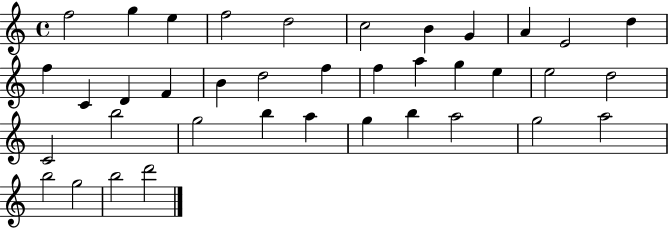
{
  \clef treble
  \time 4/4
  \defaultTimeSignature
  \key c \major
  f''2 g''4 e''4 | f''2 d''2 | c''2 b'4 g'4 | a'4 e'2 d''4 | \break f''4 c'4 d'4 f'4 | b'4 d''2 f''4 | f''4 a''4 g''4 e''4 | e''2 d''2 | \break c'2 b''2 | g''2 b''4 a''4 | g''4 b''4 a''2 | g''2 a''2 | \break b''2 g''2 | b''2 d'''2 | \bar "|."
}